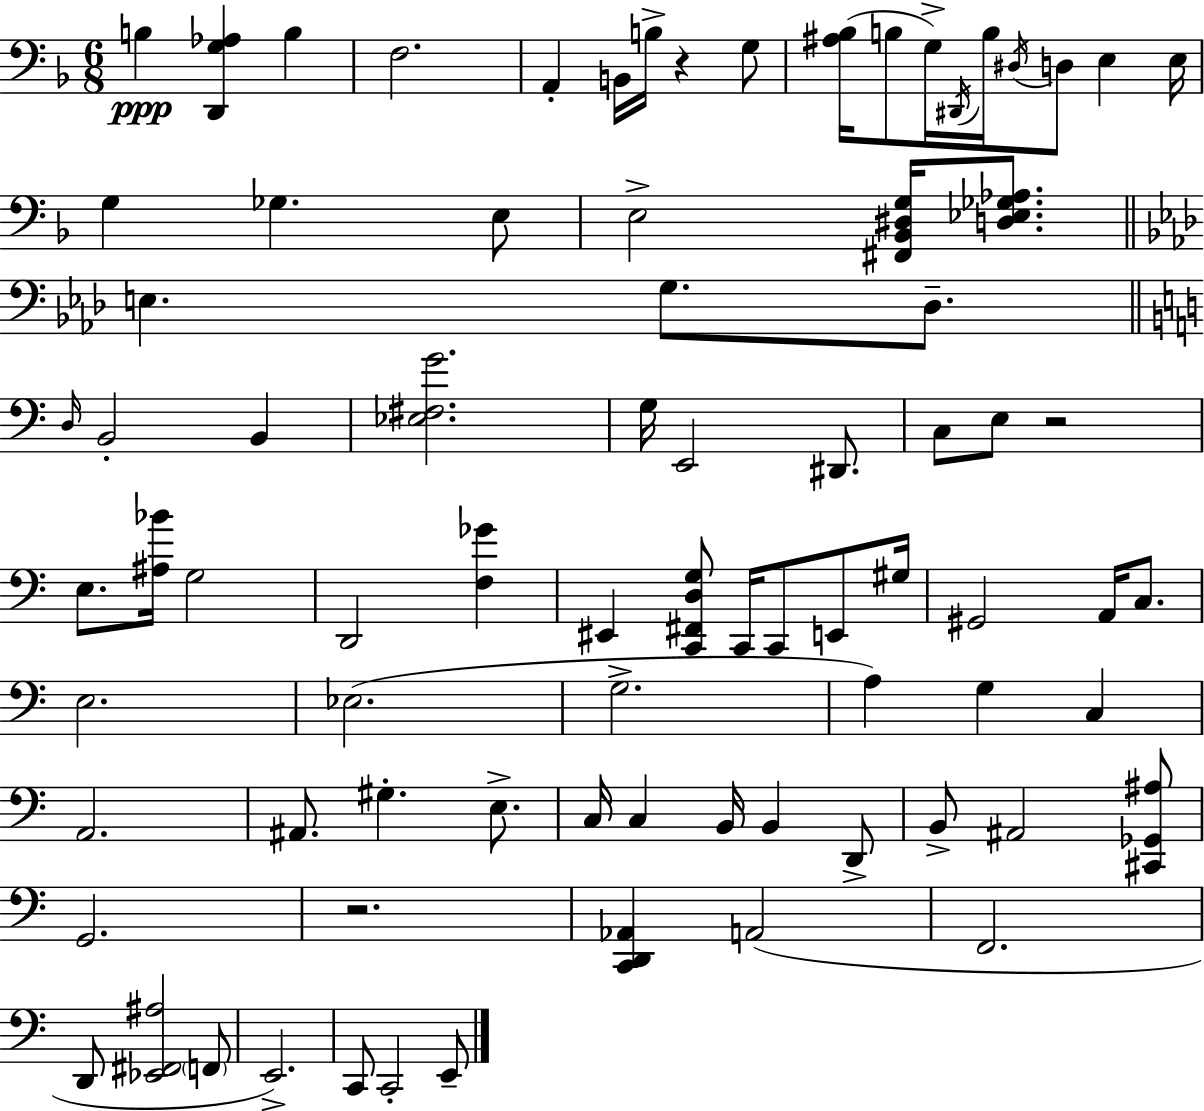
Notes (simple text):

B3/q [D2,G3,Ab3]/q B3/q F3/h. A2/q B2/s B3/s R/q G3/e [A#3,Bb3]/s B3/e G3/s {D#2/s} B3/s {D#3/s} D3/e E3/q E3/s G3/q Gb3/q. E3/e E3/h [F#2,Bb2,D#3,G3]/s [D3,Eb3,Gb3,Ab3]/e. E3/q. G3/e. Db3/e. {D3/s} B2/h B2/q [Eb3,F#3,G4]/h. G3/s E2/h D#2/e. C3/e E3/e R/h E3/e. [A#3,Bb4]/s G3/h D2/h [F3,Gb4]/q E#2/q [C2,F#2,D3,G3]/e C2/s C2/e E2/e G#3/s G#2/h A2/s C3/e. E3/h. Eb3/h. G3/h. A3/q G3/q C3/q A2/h. A#2/e. G#3/q. E3/e. C3/s C3/q B2/s B2/q D2/e B2/e A#2/h [C#2,Gb2,A#3]/e G2/h. R/h. [C2,D2,Ab2]/q A2/h F2/h. D2/e [Eb2,F#2,A#3]/h F2/e E2/h. C2/e C2/h E2/e